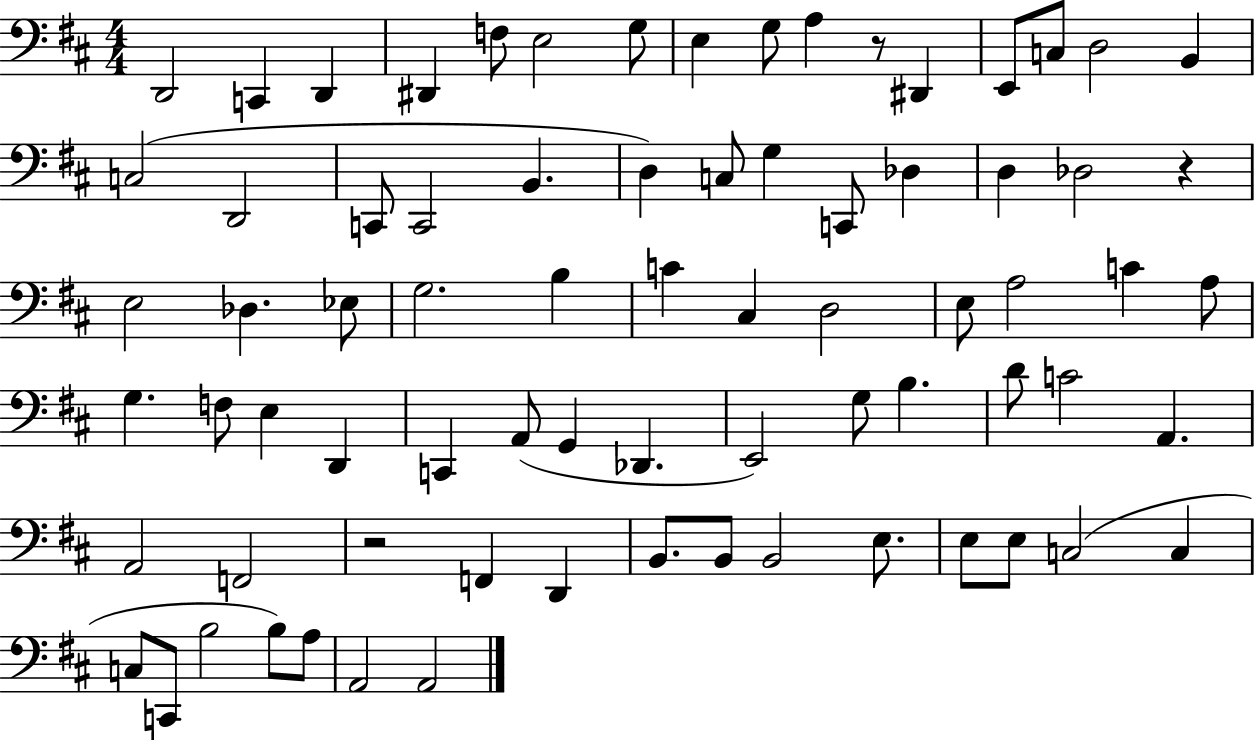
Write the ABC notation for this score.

X:1
T:
M:4/4
L:1/8
K:D clef=bass
D,,4 =C,,2 D,,2 | ^D,,2 =F, E,4 G, | E,2 G, A,2 z ^D,,2 | E,, =C, D,4 B,,2 |
(=C,4 D,,4 | =C,, =C,,4 B,,3 | D,2) =C, G,2 =C,, _D,2 | D,2 _D,4 z2 |
E,4 _D,3 _E, | G,6 B,2 | =C2 ^C,2 D,4 | E, A,4 =C2 A, |
G,3 =F, E,2 D,,2 | =C,,2 (A,, G,,2 _D,,3 | E,,4) G, B,3 | D =C4 A,,3 |
A,,4 =F,,4 | z4 =F,,2 D,,2 | B,,3/2 B,, B,,4 E,3/2 | E, E, (=C,4 =C,2 |
=C, =C,, B,4 B,) A, | A,,4 A,,4 |]